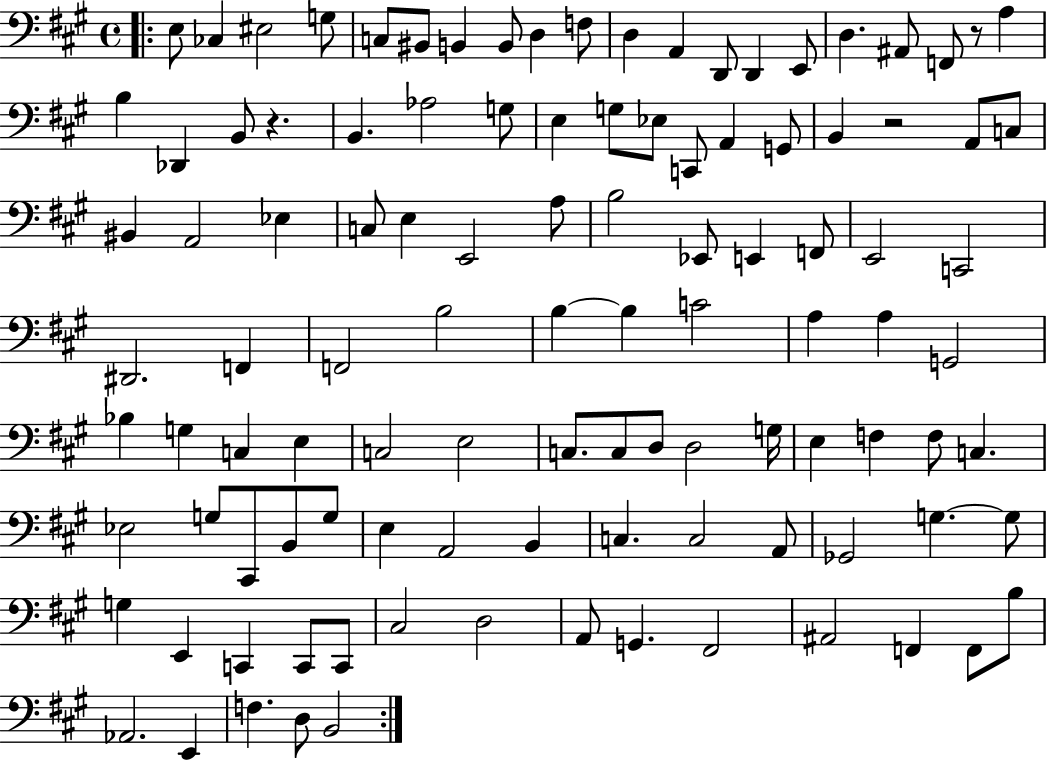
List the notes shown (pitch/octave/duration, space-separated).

E3/e Cb3/q E#3/h G3/e C3/e B#2/e B2/q B2/e D3/q F3/e D3/q A2/q D2/e D2/q E2/e D3/q. A#2/e F2/e R/e A3/q B3/q Db2/q B2/e R/q. B2/q. Ab3/h G3/e E3/q G3/e Eb3/e C2/e A2/q G2/e B2/q R/h A2/e C3/e B#2/q A2/h Eb3/q C3/e E3/q E2/h A3/e B3/h Eb2/e E2/q F2/e E2/h C2/h D#2/h. F2/q F2/h B3/h B3/q B3/q C4/h A3/q A3/q G2/h Bb3/q G3/q C3/q E3/q C3/h E3/h C3/e. C3/e D3/e D3/h G3/s E3/q F3/q F3/e C3/q. Eb3/h G3/e C#2/e B2/e G3/e E3/q A2/h B2/q C3/q. C3/h A2/e Gb2/h G3/q. G3/e G3/q E2/q C2/q C2/e C2/e C#3/h D3/h A2/e G2/q. F#2/h A#2/h F2/q F2/e B3/e Ab2/h. E2/q F3/q. D3/e B2/h